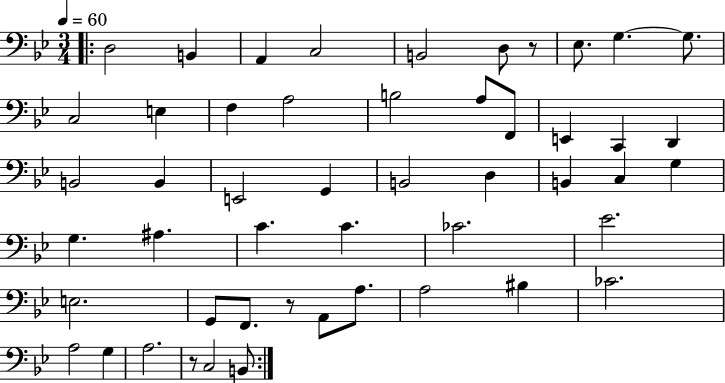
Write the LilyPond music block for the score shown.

{
  \clef bass
  \numericTimeSignature
  \time 3/4
  \key bes \major
  \tempo 4 = 60
  \repeat volta 2 { \bar ".|:" d2 b,4 | a,4 c2 | b,2 d8 r8 | ees8. g4.~ g8. | \break c2 e4 | f4 a2 | b2 a8 f,8 | e,4 c,4 d,4 | \break b,2 b,4 | e,2 g,4 | b,2 d4 | b,4 c4 g4 | \break g4. ais4. | c'4. c'4. | ces'2. | ees'2. | \break e2. | g,8 f,8. r8 a,8 a8. | a2 bis4 | ces'2. | \break a2 g4 | a2. | r8 c2 b,8 | }
}